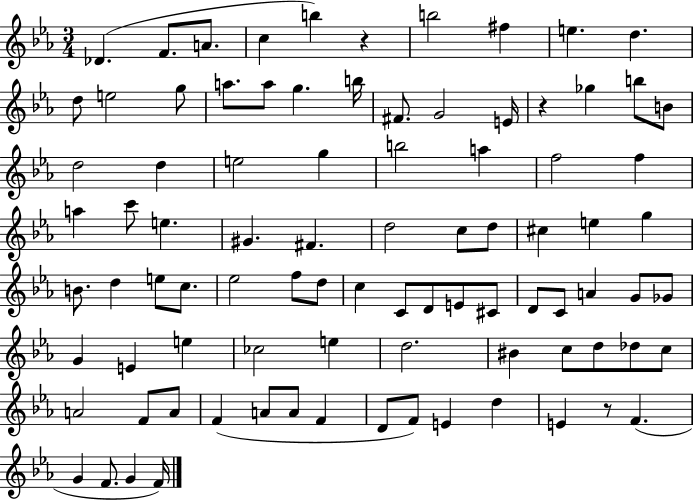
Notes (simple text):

Db4/q. F4/e. A4/e. C5/q B5/q R/q B5/h F#5/q E5/q. D5/q. D5/e E5/h G5/e A5/e. A5/e G5/q. B5/s F#4/e. G4/h E4/s R/q Gb5/q B5/e B4/e D5/h D5/q E5/h G5/q B5/h A5/q F5/h F5/q A5/q C6/e E5/q. G#4/q. F#4/q. D5/h C5/e D5/e C#5/q E5/q G5/q B4/e. D5/q E5/e C5/e. Eb5/h F5/e D5/e C5/q C4/e D4/e E4/e C#4/e D4/e C4/e A4/q G4/e Gb4/e G4/q E4/q E5/q Cb5/h E5/q D5/h. B#4/q C5/e D5/e Db5/e C5/e A4/h F4/e A4/e F4/q A4/e A4/e F4/q D4/e F4/e E4/q D5/q E4/q R/e F4/q. G4/q F4/e. G4/q F4/s